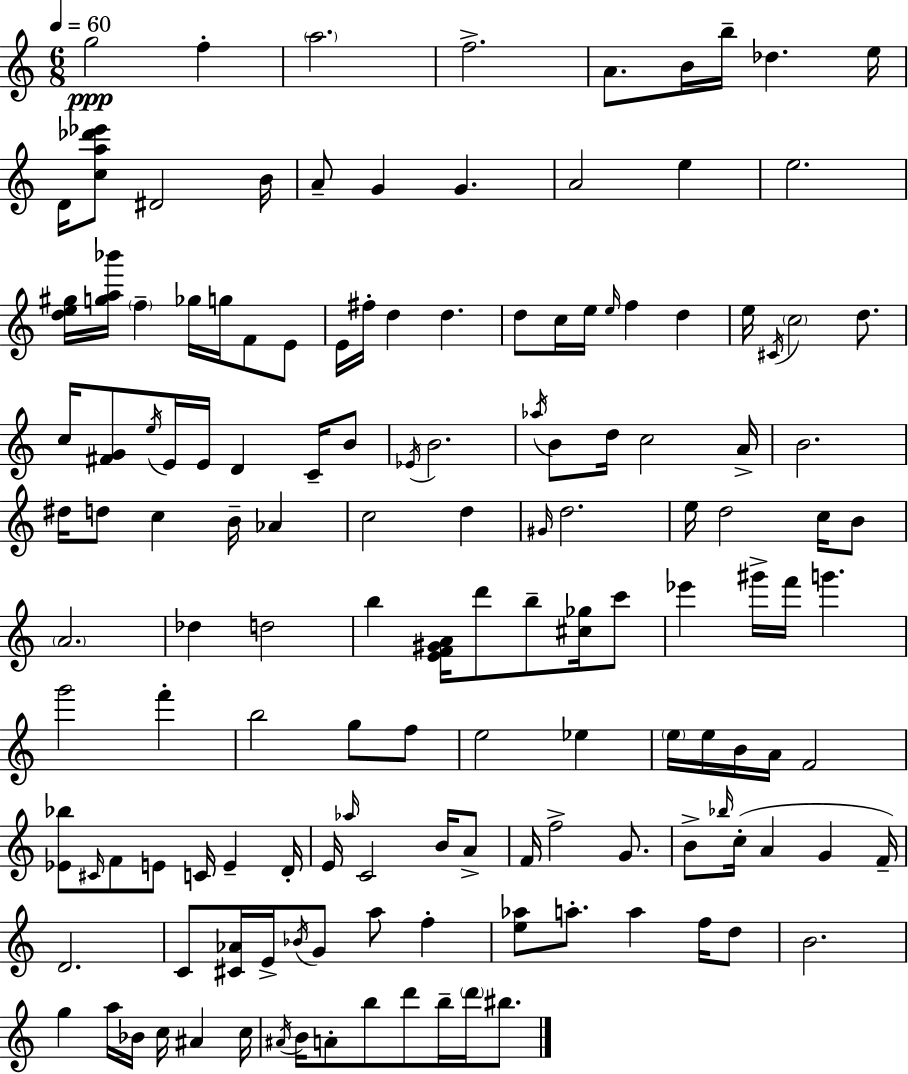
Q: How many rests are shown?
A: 0